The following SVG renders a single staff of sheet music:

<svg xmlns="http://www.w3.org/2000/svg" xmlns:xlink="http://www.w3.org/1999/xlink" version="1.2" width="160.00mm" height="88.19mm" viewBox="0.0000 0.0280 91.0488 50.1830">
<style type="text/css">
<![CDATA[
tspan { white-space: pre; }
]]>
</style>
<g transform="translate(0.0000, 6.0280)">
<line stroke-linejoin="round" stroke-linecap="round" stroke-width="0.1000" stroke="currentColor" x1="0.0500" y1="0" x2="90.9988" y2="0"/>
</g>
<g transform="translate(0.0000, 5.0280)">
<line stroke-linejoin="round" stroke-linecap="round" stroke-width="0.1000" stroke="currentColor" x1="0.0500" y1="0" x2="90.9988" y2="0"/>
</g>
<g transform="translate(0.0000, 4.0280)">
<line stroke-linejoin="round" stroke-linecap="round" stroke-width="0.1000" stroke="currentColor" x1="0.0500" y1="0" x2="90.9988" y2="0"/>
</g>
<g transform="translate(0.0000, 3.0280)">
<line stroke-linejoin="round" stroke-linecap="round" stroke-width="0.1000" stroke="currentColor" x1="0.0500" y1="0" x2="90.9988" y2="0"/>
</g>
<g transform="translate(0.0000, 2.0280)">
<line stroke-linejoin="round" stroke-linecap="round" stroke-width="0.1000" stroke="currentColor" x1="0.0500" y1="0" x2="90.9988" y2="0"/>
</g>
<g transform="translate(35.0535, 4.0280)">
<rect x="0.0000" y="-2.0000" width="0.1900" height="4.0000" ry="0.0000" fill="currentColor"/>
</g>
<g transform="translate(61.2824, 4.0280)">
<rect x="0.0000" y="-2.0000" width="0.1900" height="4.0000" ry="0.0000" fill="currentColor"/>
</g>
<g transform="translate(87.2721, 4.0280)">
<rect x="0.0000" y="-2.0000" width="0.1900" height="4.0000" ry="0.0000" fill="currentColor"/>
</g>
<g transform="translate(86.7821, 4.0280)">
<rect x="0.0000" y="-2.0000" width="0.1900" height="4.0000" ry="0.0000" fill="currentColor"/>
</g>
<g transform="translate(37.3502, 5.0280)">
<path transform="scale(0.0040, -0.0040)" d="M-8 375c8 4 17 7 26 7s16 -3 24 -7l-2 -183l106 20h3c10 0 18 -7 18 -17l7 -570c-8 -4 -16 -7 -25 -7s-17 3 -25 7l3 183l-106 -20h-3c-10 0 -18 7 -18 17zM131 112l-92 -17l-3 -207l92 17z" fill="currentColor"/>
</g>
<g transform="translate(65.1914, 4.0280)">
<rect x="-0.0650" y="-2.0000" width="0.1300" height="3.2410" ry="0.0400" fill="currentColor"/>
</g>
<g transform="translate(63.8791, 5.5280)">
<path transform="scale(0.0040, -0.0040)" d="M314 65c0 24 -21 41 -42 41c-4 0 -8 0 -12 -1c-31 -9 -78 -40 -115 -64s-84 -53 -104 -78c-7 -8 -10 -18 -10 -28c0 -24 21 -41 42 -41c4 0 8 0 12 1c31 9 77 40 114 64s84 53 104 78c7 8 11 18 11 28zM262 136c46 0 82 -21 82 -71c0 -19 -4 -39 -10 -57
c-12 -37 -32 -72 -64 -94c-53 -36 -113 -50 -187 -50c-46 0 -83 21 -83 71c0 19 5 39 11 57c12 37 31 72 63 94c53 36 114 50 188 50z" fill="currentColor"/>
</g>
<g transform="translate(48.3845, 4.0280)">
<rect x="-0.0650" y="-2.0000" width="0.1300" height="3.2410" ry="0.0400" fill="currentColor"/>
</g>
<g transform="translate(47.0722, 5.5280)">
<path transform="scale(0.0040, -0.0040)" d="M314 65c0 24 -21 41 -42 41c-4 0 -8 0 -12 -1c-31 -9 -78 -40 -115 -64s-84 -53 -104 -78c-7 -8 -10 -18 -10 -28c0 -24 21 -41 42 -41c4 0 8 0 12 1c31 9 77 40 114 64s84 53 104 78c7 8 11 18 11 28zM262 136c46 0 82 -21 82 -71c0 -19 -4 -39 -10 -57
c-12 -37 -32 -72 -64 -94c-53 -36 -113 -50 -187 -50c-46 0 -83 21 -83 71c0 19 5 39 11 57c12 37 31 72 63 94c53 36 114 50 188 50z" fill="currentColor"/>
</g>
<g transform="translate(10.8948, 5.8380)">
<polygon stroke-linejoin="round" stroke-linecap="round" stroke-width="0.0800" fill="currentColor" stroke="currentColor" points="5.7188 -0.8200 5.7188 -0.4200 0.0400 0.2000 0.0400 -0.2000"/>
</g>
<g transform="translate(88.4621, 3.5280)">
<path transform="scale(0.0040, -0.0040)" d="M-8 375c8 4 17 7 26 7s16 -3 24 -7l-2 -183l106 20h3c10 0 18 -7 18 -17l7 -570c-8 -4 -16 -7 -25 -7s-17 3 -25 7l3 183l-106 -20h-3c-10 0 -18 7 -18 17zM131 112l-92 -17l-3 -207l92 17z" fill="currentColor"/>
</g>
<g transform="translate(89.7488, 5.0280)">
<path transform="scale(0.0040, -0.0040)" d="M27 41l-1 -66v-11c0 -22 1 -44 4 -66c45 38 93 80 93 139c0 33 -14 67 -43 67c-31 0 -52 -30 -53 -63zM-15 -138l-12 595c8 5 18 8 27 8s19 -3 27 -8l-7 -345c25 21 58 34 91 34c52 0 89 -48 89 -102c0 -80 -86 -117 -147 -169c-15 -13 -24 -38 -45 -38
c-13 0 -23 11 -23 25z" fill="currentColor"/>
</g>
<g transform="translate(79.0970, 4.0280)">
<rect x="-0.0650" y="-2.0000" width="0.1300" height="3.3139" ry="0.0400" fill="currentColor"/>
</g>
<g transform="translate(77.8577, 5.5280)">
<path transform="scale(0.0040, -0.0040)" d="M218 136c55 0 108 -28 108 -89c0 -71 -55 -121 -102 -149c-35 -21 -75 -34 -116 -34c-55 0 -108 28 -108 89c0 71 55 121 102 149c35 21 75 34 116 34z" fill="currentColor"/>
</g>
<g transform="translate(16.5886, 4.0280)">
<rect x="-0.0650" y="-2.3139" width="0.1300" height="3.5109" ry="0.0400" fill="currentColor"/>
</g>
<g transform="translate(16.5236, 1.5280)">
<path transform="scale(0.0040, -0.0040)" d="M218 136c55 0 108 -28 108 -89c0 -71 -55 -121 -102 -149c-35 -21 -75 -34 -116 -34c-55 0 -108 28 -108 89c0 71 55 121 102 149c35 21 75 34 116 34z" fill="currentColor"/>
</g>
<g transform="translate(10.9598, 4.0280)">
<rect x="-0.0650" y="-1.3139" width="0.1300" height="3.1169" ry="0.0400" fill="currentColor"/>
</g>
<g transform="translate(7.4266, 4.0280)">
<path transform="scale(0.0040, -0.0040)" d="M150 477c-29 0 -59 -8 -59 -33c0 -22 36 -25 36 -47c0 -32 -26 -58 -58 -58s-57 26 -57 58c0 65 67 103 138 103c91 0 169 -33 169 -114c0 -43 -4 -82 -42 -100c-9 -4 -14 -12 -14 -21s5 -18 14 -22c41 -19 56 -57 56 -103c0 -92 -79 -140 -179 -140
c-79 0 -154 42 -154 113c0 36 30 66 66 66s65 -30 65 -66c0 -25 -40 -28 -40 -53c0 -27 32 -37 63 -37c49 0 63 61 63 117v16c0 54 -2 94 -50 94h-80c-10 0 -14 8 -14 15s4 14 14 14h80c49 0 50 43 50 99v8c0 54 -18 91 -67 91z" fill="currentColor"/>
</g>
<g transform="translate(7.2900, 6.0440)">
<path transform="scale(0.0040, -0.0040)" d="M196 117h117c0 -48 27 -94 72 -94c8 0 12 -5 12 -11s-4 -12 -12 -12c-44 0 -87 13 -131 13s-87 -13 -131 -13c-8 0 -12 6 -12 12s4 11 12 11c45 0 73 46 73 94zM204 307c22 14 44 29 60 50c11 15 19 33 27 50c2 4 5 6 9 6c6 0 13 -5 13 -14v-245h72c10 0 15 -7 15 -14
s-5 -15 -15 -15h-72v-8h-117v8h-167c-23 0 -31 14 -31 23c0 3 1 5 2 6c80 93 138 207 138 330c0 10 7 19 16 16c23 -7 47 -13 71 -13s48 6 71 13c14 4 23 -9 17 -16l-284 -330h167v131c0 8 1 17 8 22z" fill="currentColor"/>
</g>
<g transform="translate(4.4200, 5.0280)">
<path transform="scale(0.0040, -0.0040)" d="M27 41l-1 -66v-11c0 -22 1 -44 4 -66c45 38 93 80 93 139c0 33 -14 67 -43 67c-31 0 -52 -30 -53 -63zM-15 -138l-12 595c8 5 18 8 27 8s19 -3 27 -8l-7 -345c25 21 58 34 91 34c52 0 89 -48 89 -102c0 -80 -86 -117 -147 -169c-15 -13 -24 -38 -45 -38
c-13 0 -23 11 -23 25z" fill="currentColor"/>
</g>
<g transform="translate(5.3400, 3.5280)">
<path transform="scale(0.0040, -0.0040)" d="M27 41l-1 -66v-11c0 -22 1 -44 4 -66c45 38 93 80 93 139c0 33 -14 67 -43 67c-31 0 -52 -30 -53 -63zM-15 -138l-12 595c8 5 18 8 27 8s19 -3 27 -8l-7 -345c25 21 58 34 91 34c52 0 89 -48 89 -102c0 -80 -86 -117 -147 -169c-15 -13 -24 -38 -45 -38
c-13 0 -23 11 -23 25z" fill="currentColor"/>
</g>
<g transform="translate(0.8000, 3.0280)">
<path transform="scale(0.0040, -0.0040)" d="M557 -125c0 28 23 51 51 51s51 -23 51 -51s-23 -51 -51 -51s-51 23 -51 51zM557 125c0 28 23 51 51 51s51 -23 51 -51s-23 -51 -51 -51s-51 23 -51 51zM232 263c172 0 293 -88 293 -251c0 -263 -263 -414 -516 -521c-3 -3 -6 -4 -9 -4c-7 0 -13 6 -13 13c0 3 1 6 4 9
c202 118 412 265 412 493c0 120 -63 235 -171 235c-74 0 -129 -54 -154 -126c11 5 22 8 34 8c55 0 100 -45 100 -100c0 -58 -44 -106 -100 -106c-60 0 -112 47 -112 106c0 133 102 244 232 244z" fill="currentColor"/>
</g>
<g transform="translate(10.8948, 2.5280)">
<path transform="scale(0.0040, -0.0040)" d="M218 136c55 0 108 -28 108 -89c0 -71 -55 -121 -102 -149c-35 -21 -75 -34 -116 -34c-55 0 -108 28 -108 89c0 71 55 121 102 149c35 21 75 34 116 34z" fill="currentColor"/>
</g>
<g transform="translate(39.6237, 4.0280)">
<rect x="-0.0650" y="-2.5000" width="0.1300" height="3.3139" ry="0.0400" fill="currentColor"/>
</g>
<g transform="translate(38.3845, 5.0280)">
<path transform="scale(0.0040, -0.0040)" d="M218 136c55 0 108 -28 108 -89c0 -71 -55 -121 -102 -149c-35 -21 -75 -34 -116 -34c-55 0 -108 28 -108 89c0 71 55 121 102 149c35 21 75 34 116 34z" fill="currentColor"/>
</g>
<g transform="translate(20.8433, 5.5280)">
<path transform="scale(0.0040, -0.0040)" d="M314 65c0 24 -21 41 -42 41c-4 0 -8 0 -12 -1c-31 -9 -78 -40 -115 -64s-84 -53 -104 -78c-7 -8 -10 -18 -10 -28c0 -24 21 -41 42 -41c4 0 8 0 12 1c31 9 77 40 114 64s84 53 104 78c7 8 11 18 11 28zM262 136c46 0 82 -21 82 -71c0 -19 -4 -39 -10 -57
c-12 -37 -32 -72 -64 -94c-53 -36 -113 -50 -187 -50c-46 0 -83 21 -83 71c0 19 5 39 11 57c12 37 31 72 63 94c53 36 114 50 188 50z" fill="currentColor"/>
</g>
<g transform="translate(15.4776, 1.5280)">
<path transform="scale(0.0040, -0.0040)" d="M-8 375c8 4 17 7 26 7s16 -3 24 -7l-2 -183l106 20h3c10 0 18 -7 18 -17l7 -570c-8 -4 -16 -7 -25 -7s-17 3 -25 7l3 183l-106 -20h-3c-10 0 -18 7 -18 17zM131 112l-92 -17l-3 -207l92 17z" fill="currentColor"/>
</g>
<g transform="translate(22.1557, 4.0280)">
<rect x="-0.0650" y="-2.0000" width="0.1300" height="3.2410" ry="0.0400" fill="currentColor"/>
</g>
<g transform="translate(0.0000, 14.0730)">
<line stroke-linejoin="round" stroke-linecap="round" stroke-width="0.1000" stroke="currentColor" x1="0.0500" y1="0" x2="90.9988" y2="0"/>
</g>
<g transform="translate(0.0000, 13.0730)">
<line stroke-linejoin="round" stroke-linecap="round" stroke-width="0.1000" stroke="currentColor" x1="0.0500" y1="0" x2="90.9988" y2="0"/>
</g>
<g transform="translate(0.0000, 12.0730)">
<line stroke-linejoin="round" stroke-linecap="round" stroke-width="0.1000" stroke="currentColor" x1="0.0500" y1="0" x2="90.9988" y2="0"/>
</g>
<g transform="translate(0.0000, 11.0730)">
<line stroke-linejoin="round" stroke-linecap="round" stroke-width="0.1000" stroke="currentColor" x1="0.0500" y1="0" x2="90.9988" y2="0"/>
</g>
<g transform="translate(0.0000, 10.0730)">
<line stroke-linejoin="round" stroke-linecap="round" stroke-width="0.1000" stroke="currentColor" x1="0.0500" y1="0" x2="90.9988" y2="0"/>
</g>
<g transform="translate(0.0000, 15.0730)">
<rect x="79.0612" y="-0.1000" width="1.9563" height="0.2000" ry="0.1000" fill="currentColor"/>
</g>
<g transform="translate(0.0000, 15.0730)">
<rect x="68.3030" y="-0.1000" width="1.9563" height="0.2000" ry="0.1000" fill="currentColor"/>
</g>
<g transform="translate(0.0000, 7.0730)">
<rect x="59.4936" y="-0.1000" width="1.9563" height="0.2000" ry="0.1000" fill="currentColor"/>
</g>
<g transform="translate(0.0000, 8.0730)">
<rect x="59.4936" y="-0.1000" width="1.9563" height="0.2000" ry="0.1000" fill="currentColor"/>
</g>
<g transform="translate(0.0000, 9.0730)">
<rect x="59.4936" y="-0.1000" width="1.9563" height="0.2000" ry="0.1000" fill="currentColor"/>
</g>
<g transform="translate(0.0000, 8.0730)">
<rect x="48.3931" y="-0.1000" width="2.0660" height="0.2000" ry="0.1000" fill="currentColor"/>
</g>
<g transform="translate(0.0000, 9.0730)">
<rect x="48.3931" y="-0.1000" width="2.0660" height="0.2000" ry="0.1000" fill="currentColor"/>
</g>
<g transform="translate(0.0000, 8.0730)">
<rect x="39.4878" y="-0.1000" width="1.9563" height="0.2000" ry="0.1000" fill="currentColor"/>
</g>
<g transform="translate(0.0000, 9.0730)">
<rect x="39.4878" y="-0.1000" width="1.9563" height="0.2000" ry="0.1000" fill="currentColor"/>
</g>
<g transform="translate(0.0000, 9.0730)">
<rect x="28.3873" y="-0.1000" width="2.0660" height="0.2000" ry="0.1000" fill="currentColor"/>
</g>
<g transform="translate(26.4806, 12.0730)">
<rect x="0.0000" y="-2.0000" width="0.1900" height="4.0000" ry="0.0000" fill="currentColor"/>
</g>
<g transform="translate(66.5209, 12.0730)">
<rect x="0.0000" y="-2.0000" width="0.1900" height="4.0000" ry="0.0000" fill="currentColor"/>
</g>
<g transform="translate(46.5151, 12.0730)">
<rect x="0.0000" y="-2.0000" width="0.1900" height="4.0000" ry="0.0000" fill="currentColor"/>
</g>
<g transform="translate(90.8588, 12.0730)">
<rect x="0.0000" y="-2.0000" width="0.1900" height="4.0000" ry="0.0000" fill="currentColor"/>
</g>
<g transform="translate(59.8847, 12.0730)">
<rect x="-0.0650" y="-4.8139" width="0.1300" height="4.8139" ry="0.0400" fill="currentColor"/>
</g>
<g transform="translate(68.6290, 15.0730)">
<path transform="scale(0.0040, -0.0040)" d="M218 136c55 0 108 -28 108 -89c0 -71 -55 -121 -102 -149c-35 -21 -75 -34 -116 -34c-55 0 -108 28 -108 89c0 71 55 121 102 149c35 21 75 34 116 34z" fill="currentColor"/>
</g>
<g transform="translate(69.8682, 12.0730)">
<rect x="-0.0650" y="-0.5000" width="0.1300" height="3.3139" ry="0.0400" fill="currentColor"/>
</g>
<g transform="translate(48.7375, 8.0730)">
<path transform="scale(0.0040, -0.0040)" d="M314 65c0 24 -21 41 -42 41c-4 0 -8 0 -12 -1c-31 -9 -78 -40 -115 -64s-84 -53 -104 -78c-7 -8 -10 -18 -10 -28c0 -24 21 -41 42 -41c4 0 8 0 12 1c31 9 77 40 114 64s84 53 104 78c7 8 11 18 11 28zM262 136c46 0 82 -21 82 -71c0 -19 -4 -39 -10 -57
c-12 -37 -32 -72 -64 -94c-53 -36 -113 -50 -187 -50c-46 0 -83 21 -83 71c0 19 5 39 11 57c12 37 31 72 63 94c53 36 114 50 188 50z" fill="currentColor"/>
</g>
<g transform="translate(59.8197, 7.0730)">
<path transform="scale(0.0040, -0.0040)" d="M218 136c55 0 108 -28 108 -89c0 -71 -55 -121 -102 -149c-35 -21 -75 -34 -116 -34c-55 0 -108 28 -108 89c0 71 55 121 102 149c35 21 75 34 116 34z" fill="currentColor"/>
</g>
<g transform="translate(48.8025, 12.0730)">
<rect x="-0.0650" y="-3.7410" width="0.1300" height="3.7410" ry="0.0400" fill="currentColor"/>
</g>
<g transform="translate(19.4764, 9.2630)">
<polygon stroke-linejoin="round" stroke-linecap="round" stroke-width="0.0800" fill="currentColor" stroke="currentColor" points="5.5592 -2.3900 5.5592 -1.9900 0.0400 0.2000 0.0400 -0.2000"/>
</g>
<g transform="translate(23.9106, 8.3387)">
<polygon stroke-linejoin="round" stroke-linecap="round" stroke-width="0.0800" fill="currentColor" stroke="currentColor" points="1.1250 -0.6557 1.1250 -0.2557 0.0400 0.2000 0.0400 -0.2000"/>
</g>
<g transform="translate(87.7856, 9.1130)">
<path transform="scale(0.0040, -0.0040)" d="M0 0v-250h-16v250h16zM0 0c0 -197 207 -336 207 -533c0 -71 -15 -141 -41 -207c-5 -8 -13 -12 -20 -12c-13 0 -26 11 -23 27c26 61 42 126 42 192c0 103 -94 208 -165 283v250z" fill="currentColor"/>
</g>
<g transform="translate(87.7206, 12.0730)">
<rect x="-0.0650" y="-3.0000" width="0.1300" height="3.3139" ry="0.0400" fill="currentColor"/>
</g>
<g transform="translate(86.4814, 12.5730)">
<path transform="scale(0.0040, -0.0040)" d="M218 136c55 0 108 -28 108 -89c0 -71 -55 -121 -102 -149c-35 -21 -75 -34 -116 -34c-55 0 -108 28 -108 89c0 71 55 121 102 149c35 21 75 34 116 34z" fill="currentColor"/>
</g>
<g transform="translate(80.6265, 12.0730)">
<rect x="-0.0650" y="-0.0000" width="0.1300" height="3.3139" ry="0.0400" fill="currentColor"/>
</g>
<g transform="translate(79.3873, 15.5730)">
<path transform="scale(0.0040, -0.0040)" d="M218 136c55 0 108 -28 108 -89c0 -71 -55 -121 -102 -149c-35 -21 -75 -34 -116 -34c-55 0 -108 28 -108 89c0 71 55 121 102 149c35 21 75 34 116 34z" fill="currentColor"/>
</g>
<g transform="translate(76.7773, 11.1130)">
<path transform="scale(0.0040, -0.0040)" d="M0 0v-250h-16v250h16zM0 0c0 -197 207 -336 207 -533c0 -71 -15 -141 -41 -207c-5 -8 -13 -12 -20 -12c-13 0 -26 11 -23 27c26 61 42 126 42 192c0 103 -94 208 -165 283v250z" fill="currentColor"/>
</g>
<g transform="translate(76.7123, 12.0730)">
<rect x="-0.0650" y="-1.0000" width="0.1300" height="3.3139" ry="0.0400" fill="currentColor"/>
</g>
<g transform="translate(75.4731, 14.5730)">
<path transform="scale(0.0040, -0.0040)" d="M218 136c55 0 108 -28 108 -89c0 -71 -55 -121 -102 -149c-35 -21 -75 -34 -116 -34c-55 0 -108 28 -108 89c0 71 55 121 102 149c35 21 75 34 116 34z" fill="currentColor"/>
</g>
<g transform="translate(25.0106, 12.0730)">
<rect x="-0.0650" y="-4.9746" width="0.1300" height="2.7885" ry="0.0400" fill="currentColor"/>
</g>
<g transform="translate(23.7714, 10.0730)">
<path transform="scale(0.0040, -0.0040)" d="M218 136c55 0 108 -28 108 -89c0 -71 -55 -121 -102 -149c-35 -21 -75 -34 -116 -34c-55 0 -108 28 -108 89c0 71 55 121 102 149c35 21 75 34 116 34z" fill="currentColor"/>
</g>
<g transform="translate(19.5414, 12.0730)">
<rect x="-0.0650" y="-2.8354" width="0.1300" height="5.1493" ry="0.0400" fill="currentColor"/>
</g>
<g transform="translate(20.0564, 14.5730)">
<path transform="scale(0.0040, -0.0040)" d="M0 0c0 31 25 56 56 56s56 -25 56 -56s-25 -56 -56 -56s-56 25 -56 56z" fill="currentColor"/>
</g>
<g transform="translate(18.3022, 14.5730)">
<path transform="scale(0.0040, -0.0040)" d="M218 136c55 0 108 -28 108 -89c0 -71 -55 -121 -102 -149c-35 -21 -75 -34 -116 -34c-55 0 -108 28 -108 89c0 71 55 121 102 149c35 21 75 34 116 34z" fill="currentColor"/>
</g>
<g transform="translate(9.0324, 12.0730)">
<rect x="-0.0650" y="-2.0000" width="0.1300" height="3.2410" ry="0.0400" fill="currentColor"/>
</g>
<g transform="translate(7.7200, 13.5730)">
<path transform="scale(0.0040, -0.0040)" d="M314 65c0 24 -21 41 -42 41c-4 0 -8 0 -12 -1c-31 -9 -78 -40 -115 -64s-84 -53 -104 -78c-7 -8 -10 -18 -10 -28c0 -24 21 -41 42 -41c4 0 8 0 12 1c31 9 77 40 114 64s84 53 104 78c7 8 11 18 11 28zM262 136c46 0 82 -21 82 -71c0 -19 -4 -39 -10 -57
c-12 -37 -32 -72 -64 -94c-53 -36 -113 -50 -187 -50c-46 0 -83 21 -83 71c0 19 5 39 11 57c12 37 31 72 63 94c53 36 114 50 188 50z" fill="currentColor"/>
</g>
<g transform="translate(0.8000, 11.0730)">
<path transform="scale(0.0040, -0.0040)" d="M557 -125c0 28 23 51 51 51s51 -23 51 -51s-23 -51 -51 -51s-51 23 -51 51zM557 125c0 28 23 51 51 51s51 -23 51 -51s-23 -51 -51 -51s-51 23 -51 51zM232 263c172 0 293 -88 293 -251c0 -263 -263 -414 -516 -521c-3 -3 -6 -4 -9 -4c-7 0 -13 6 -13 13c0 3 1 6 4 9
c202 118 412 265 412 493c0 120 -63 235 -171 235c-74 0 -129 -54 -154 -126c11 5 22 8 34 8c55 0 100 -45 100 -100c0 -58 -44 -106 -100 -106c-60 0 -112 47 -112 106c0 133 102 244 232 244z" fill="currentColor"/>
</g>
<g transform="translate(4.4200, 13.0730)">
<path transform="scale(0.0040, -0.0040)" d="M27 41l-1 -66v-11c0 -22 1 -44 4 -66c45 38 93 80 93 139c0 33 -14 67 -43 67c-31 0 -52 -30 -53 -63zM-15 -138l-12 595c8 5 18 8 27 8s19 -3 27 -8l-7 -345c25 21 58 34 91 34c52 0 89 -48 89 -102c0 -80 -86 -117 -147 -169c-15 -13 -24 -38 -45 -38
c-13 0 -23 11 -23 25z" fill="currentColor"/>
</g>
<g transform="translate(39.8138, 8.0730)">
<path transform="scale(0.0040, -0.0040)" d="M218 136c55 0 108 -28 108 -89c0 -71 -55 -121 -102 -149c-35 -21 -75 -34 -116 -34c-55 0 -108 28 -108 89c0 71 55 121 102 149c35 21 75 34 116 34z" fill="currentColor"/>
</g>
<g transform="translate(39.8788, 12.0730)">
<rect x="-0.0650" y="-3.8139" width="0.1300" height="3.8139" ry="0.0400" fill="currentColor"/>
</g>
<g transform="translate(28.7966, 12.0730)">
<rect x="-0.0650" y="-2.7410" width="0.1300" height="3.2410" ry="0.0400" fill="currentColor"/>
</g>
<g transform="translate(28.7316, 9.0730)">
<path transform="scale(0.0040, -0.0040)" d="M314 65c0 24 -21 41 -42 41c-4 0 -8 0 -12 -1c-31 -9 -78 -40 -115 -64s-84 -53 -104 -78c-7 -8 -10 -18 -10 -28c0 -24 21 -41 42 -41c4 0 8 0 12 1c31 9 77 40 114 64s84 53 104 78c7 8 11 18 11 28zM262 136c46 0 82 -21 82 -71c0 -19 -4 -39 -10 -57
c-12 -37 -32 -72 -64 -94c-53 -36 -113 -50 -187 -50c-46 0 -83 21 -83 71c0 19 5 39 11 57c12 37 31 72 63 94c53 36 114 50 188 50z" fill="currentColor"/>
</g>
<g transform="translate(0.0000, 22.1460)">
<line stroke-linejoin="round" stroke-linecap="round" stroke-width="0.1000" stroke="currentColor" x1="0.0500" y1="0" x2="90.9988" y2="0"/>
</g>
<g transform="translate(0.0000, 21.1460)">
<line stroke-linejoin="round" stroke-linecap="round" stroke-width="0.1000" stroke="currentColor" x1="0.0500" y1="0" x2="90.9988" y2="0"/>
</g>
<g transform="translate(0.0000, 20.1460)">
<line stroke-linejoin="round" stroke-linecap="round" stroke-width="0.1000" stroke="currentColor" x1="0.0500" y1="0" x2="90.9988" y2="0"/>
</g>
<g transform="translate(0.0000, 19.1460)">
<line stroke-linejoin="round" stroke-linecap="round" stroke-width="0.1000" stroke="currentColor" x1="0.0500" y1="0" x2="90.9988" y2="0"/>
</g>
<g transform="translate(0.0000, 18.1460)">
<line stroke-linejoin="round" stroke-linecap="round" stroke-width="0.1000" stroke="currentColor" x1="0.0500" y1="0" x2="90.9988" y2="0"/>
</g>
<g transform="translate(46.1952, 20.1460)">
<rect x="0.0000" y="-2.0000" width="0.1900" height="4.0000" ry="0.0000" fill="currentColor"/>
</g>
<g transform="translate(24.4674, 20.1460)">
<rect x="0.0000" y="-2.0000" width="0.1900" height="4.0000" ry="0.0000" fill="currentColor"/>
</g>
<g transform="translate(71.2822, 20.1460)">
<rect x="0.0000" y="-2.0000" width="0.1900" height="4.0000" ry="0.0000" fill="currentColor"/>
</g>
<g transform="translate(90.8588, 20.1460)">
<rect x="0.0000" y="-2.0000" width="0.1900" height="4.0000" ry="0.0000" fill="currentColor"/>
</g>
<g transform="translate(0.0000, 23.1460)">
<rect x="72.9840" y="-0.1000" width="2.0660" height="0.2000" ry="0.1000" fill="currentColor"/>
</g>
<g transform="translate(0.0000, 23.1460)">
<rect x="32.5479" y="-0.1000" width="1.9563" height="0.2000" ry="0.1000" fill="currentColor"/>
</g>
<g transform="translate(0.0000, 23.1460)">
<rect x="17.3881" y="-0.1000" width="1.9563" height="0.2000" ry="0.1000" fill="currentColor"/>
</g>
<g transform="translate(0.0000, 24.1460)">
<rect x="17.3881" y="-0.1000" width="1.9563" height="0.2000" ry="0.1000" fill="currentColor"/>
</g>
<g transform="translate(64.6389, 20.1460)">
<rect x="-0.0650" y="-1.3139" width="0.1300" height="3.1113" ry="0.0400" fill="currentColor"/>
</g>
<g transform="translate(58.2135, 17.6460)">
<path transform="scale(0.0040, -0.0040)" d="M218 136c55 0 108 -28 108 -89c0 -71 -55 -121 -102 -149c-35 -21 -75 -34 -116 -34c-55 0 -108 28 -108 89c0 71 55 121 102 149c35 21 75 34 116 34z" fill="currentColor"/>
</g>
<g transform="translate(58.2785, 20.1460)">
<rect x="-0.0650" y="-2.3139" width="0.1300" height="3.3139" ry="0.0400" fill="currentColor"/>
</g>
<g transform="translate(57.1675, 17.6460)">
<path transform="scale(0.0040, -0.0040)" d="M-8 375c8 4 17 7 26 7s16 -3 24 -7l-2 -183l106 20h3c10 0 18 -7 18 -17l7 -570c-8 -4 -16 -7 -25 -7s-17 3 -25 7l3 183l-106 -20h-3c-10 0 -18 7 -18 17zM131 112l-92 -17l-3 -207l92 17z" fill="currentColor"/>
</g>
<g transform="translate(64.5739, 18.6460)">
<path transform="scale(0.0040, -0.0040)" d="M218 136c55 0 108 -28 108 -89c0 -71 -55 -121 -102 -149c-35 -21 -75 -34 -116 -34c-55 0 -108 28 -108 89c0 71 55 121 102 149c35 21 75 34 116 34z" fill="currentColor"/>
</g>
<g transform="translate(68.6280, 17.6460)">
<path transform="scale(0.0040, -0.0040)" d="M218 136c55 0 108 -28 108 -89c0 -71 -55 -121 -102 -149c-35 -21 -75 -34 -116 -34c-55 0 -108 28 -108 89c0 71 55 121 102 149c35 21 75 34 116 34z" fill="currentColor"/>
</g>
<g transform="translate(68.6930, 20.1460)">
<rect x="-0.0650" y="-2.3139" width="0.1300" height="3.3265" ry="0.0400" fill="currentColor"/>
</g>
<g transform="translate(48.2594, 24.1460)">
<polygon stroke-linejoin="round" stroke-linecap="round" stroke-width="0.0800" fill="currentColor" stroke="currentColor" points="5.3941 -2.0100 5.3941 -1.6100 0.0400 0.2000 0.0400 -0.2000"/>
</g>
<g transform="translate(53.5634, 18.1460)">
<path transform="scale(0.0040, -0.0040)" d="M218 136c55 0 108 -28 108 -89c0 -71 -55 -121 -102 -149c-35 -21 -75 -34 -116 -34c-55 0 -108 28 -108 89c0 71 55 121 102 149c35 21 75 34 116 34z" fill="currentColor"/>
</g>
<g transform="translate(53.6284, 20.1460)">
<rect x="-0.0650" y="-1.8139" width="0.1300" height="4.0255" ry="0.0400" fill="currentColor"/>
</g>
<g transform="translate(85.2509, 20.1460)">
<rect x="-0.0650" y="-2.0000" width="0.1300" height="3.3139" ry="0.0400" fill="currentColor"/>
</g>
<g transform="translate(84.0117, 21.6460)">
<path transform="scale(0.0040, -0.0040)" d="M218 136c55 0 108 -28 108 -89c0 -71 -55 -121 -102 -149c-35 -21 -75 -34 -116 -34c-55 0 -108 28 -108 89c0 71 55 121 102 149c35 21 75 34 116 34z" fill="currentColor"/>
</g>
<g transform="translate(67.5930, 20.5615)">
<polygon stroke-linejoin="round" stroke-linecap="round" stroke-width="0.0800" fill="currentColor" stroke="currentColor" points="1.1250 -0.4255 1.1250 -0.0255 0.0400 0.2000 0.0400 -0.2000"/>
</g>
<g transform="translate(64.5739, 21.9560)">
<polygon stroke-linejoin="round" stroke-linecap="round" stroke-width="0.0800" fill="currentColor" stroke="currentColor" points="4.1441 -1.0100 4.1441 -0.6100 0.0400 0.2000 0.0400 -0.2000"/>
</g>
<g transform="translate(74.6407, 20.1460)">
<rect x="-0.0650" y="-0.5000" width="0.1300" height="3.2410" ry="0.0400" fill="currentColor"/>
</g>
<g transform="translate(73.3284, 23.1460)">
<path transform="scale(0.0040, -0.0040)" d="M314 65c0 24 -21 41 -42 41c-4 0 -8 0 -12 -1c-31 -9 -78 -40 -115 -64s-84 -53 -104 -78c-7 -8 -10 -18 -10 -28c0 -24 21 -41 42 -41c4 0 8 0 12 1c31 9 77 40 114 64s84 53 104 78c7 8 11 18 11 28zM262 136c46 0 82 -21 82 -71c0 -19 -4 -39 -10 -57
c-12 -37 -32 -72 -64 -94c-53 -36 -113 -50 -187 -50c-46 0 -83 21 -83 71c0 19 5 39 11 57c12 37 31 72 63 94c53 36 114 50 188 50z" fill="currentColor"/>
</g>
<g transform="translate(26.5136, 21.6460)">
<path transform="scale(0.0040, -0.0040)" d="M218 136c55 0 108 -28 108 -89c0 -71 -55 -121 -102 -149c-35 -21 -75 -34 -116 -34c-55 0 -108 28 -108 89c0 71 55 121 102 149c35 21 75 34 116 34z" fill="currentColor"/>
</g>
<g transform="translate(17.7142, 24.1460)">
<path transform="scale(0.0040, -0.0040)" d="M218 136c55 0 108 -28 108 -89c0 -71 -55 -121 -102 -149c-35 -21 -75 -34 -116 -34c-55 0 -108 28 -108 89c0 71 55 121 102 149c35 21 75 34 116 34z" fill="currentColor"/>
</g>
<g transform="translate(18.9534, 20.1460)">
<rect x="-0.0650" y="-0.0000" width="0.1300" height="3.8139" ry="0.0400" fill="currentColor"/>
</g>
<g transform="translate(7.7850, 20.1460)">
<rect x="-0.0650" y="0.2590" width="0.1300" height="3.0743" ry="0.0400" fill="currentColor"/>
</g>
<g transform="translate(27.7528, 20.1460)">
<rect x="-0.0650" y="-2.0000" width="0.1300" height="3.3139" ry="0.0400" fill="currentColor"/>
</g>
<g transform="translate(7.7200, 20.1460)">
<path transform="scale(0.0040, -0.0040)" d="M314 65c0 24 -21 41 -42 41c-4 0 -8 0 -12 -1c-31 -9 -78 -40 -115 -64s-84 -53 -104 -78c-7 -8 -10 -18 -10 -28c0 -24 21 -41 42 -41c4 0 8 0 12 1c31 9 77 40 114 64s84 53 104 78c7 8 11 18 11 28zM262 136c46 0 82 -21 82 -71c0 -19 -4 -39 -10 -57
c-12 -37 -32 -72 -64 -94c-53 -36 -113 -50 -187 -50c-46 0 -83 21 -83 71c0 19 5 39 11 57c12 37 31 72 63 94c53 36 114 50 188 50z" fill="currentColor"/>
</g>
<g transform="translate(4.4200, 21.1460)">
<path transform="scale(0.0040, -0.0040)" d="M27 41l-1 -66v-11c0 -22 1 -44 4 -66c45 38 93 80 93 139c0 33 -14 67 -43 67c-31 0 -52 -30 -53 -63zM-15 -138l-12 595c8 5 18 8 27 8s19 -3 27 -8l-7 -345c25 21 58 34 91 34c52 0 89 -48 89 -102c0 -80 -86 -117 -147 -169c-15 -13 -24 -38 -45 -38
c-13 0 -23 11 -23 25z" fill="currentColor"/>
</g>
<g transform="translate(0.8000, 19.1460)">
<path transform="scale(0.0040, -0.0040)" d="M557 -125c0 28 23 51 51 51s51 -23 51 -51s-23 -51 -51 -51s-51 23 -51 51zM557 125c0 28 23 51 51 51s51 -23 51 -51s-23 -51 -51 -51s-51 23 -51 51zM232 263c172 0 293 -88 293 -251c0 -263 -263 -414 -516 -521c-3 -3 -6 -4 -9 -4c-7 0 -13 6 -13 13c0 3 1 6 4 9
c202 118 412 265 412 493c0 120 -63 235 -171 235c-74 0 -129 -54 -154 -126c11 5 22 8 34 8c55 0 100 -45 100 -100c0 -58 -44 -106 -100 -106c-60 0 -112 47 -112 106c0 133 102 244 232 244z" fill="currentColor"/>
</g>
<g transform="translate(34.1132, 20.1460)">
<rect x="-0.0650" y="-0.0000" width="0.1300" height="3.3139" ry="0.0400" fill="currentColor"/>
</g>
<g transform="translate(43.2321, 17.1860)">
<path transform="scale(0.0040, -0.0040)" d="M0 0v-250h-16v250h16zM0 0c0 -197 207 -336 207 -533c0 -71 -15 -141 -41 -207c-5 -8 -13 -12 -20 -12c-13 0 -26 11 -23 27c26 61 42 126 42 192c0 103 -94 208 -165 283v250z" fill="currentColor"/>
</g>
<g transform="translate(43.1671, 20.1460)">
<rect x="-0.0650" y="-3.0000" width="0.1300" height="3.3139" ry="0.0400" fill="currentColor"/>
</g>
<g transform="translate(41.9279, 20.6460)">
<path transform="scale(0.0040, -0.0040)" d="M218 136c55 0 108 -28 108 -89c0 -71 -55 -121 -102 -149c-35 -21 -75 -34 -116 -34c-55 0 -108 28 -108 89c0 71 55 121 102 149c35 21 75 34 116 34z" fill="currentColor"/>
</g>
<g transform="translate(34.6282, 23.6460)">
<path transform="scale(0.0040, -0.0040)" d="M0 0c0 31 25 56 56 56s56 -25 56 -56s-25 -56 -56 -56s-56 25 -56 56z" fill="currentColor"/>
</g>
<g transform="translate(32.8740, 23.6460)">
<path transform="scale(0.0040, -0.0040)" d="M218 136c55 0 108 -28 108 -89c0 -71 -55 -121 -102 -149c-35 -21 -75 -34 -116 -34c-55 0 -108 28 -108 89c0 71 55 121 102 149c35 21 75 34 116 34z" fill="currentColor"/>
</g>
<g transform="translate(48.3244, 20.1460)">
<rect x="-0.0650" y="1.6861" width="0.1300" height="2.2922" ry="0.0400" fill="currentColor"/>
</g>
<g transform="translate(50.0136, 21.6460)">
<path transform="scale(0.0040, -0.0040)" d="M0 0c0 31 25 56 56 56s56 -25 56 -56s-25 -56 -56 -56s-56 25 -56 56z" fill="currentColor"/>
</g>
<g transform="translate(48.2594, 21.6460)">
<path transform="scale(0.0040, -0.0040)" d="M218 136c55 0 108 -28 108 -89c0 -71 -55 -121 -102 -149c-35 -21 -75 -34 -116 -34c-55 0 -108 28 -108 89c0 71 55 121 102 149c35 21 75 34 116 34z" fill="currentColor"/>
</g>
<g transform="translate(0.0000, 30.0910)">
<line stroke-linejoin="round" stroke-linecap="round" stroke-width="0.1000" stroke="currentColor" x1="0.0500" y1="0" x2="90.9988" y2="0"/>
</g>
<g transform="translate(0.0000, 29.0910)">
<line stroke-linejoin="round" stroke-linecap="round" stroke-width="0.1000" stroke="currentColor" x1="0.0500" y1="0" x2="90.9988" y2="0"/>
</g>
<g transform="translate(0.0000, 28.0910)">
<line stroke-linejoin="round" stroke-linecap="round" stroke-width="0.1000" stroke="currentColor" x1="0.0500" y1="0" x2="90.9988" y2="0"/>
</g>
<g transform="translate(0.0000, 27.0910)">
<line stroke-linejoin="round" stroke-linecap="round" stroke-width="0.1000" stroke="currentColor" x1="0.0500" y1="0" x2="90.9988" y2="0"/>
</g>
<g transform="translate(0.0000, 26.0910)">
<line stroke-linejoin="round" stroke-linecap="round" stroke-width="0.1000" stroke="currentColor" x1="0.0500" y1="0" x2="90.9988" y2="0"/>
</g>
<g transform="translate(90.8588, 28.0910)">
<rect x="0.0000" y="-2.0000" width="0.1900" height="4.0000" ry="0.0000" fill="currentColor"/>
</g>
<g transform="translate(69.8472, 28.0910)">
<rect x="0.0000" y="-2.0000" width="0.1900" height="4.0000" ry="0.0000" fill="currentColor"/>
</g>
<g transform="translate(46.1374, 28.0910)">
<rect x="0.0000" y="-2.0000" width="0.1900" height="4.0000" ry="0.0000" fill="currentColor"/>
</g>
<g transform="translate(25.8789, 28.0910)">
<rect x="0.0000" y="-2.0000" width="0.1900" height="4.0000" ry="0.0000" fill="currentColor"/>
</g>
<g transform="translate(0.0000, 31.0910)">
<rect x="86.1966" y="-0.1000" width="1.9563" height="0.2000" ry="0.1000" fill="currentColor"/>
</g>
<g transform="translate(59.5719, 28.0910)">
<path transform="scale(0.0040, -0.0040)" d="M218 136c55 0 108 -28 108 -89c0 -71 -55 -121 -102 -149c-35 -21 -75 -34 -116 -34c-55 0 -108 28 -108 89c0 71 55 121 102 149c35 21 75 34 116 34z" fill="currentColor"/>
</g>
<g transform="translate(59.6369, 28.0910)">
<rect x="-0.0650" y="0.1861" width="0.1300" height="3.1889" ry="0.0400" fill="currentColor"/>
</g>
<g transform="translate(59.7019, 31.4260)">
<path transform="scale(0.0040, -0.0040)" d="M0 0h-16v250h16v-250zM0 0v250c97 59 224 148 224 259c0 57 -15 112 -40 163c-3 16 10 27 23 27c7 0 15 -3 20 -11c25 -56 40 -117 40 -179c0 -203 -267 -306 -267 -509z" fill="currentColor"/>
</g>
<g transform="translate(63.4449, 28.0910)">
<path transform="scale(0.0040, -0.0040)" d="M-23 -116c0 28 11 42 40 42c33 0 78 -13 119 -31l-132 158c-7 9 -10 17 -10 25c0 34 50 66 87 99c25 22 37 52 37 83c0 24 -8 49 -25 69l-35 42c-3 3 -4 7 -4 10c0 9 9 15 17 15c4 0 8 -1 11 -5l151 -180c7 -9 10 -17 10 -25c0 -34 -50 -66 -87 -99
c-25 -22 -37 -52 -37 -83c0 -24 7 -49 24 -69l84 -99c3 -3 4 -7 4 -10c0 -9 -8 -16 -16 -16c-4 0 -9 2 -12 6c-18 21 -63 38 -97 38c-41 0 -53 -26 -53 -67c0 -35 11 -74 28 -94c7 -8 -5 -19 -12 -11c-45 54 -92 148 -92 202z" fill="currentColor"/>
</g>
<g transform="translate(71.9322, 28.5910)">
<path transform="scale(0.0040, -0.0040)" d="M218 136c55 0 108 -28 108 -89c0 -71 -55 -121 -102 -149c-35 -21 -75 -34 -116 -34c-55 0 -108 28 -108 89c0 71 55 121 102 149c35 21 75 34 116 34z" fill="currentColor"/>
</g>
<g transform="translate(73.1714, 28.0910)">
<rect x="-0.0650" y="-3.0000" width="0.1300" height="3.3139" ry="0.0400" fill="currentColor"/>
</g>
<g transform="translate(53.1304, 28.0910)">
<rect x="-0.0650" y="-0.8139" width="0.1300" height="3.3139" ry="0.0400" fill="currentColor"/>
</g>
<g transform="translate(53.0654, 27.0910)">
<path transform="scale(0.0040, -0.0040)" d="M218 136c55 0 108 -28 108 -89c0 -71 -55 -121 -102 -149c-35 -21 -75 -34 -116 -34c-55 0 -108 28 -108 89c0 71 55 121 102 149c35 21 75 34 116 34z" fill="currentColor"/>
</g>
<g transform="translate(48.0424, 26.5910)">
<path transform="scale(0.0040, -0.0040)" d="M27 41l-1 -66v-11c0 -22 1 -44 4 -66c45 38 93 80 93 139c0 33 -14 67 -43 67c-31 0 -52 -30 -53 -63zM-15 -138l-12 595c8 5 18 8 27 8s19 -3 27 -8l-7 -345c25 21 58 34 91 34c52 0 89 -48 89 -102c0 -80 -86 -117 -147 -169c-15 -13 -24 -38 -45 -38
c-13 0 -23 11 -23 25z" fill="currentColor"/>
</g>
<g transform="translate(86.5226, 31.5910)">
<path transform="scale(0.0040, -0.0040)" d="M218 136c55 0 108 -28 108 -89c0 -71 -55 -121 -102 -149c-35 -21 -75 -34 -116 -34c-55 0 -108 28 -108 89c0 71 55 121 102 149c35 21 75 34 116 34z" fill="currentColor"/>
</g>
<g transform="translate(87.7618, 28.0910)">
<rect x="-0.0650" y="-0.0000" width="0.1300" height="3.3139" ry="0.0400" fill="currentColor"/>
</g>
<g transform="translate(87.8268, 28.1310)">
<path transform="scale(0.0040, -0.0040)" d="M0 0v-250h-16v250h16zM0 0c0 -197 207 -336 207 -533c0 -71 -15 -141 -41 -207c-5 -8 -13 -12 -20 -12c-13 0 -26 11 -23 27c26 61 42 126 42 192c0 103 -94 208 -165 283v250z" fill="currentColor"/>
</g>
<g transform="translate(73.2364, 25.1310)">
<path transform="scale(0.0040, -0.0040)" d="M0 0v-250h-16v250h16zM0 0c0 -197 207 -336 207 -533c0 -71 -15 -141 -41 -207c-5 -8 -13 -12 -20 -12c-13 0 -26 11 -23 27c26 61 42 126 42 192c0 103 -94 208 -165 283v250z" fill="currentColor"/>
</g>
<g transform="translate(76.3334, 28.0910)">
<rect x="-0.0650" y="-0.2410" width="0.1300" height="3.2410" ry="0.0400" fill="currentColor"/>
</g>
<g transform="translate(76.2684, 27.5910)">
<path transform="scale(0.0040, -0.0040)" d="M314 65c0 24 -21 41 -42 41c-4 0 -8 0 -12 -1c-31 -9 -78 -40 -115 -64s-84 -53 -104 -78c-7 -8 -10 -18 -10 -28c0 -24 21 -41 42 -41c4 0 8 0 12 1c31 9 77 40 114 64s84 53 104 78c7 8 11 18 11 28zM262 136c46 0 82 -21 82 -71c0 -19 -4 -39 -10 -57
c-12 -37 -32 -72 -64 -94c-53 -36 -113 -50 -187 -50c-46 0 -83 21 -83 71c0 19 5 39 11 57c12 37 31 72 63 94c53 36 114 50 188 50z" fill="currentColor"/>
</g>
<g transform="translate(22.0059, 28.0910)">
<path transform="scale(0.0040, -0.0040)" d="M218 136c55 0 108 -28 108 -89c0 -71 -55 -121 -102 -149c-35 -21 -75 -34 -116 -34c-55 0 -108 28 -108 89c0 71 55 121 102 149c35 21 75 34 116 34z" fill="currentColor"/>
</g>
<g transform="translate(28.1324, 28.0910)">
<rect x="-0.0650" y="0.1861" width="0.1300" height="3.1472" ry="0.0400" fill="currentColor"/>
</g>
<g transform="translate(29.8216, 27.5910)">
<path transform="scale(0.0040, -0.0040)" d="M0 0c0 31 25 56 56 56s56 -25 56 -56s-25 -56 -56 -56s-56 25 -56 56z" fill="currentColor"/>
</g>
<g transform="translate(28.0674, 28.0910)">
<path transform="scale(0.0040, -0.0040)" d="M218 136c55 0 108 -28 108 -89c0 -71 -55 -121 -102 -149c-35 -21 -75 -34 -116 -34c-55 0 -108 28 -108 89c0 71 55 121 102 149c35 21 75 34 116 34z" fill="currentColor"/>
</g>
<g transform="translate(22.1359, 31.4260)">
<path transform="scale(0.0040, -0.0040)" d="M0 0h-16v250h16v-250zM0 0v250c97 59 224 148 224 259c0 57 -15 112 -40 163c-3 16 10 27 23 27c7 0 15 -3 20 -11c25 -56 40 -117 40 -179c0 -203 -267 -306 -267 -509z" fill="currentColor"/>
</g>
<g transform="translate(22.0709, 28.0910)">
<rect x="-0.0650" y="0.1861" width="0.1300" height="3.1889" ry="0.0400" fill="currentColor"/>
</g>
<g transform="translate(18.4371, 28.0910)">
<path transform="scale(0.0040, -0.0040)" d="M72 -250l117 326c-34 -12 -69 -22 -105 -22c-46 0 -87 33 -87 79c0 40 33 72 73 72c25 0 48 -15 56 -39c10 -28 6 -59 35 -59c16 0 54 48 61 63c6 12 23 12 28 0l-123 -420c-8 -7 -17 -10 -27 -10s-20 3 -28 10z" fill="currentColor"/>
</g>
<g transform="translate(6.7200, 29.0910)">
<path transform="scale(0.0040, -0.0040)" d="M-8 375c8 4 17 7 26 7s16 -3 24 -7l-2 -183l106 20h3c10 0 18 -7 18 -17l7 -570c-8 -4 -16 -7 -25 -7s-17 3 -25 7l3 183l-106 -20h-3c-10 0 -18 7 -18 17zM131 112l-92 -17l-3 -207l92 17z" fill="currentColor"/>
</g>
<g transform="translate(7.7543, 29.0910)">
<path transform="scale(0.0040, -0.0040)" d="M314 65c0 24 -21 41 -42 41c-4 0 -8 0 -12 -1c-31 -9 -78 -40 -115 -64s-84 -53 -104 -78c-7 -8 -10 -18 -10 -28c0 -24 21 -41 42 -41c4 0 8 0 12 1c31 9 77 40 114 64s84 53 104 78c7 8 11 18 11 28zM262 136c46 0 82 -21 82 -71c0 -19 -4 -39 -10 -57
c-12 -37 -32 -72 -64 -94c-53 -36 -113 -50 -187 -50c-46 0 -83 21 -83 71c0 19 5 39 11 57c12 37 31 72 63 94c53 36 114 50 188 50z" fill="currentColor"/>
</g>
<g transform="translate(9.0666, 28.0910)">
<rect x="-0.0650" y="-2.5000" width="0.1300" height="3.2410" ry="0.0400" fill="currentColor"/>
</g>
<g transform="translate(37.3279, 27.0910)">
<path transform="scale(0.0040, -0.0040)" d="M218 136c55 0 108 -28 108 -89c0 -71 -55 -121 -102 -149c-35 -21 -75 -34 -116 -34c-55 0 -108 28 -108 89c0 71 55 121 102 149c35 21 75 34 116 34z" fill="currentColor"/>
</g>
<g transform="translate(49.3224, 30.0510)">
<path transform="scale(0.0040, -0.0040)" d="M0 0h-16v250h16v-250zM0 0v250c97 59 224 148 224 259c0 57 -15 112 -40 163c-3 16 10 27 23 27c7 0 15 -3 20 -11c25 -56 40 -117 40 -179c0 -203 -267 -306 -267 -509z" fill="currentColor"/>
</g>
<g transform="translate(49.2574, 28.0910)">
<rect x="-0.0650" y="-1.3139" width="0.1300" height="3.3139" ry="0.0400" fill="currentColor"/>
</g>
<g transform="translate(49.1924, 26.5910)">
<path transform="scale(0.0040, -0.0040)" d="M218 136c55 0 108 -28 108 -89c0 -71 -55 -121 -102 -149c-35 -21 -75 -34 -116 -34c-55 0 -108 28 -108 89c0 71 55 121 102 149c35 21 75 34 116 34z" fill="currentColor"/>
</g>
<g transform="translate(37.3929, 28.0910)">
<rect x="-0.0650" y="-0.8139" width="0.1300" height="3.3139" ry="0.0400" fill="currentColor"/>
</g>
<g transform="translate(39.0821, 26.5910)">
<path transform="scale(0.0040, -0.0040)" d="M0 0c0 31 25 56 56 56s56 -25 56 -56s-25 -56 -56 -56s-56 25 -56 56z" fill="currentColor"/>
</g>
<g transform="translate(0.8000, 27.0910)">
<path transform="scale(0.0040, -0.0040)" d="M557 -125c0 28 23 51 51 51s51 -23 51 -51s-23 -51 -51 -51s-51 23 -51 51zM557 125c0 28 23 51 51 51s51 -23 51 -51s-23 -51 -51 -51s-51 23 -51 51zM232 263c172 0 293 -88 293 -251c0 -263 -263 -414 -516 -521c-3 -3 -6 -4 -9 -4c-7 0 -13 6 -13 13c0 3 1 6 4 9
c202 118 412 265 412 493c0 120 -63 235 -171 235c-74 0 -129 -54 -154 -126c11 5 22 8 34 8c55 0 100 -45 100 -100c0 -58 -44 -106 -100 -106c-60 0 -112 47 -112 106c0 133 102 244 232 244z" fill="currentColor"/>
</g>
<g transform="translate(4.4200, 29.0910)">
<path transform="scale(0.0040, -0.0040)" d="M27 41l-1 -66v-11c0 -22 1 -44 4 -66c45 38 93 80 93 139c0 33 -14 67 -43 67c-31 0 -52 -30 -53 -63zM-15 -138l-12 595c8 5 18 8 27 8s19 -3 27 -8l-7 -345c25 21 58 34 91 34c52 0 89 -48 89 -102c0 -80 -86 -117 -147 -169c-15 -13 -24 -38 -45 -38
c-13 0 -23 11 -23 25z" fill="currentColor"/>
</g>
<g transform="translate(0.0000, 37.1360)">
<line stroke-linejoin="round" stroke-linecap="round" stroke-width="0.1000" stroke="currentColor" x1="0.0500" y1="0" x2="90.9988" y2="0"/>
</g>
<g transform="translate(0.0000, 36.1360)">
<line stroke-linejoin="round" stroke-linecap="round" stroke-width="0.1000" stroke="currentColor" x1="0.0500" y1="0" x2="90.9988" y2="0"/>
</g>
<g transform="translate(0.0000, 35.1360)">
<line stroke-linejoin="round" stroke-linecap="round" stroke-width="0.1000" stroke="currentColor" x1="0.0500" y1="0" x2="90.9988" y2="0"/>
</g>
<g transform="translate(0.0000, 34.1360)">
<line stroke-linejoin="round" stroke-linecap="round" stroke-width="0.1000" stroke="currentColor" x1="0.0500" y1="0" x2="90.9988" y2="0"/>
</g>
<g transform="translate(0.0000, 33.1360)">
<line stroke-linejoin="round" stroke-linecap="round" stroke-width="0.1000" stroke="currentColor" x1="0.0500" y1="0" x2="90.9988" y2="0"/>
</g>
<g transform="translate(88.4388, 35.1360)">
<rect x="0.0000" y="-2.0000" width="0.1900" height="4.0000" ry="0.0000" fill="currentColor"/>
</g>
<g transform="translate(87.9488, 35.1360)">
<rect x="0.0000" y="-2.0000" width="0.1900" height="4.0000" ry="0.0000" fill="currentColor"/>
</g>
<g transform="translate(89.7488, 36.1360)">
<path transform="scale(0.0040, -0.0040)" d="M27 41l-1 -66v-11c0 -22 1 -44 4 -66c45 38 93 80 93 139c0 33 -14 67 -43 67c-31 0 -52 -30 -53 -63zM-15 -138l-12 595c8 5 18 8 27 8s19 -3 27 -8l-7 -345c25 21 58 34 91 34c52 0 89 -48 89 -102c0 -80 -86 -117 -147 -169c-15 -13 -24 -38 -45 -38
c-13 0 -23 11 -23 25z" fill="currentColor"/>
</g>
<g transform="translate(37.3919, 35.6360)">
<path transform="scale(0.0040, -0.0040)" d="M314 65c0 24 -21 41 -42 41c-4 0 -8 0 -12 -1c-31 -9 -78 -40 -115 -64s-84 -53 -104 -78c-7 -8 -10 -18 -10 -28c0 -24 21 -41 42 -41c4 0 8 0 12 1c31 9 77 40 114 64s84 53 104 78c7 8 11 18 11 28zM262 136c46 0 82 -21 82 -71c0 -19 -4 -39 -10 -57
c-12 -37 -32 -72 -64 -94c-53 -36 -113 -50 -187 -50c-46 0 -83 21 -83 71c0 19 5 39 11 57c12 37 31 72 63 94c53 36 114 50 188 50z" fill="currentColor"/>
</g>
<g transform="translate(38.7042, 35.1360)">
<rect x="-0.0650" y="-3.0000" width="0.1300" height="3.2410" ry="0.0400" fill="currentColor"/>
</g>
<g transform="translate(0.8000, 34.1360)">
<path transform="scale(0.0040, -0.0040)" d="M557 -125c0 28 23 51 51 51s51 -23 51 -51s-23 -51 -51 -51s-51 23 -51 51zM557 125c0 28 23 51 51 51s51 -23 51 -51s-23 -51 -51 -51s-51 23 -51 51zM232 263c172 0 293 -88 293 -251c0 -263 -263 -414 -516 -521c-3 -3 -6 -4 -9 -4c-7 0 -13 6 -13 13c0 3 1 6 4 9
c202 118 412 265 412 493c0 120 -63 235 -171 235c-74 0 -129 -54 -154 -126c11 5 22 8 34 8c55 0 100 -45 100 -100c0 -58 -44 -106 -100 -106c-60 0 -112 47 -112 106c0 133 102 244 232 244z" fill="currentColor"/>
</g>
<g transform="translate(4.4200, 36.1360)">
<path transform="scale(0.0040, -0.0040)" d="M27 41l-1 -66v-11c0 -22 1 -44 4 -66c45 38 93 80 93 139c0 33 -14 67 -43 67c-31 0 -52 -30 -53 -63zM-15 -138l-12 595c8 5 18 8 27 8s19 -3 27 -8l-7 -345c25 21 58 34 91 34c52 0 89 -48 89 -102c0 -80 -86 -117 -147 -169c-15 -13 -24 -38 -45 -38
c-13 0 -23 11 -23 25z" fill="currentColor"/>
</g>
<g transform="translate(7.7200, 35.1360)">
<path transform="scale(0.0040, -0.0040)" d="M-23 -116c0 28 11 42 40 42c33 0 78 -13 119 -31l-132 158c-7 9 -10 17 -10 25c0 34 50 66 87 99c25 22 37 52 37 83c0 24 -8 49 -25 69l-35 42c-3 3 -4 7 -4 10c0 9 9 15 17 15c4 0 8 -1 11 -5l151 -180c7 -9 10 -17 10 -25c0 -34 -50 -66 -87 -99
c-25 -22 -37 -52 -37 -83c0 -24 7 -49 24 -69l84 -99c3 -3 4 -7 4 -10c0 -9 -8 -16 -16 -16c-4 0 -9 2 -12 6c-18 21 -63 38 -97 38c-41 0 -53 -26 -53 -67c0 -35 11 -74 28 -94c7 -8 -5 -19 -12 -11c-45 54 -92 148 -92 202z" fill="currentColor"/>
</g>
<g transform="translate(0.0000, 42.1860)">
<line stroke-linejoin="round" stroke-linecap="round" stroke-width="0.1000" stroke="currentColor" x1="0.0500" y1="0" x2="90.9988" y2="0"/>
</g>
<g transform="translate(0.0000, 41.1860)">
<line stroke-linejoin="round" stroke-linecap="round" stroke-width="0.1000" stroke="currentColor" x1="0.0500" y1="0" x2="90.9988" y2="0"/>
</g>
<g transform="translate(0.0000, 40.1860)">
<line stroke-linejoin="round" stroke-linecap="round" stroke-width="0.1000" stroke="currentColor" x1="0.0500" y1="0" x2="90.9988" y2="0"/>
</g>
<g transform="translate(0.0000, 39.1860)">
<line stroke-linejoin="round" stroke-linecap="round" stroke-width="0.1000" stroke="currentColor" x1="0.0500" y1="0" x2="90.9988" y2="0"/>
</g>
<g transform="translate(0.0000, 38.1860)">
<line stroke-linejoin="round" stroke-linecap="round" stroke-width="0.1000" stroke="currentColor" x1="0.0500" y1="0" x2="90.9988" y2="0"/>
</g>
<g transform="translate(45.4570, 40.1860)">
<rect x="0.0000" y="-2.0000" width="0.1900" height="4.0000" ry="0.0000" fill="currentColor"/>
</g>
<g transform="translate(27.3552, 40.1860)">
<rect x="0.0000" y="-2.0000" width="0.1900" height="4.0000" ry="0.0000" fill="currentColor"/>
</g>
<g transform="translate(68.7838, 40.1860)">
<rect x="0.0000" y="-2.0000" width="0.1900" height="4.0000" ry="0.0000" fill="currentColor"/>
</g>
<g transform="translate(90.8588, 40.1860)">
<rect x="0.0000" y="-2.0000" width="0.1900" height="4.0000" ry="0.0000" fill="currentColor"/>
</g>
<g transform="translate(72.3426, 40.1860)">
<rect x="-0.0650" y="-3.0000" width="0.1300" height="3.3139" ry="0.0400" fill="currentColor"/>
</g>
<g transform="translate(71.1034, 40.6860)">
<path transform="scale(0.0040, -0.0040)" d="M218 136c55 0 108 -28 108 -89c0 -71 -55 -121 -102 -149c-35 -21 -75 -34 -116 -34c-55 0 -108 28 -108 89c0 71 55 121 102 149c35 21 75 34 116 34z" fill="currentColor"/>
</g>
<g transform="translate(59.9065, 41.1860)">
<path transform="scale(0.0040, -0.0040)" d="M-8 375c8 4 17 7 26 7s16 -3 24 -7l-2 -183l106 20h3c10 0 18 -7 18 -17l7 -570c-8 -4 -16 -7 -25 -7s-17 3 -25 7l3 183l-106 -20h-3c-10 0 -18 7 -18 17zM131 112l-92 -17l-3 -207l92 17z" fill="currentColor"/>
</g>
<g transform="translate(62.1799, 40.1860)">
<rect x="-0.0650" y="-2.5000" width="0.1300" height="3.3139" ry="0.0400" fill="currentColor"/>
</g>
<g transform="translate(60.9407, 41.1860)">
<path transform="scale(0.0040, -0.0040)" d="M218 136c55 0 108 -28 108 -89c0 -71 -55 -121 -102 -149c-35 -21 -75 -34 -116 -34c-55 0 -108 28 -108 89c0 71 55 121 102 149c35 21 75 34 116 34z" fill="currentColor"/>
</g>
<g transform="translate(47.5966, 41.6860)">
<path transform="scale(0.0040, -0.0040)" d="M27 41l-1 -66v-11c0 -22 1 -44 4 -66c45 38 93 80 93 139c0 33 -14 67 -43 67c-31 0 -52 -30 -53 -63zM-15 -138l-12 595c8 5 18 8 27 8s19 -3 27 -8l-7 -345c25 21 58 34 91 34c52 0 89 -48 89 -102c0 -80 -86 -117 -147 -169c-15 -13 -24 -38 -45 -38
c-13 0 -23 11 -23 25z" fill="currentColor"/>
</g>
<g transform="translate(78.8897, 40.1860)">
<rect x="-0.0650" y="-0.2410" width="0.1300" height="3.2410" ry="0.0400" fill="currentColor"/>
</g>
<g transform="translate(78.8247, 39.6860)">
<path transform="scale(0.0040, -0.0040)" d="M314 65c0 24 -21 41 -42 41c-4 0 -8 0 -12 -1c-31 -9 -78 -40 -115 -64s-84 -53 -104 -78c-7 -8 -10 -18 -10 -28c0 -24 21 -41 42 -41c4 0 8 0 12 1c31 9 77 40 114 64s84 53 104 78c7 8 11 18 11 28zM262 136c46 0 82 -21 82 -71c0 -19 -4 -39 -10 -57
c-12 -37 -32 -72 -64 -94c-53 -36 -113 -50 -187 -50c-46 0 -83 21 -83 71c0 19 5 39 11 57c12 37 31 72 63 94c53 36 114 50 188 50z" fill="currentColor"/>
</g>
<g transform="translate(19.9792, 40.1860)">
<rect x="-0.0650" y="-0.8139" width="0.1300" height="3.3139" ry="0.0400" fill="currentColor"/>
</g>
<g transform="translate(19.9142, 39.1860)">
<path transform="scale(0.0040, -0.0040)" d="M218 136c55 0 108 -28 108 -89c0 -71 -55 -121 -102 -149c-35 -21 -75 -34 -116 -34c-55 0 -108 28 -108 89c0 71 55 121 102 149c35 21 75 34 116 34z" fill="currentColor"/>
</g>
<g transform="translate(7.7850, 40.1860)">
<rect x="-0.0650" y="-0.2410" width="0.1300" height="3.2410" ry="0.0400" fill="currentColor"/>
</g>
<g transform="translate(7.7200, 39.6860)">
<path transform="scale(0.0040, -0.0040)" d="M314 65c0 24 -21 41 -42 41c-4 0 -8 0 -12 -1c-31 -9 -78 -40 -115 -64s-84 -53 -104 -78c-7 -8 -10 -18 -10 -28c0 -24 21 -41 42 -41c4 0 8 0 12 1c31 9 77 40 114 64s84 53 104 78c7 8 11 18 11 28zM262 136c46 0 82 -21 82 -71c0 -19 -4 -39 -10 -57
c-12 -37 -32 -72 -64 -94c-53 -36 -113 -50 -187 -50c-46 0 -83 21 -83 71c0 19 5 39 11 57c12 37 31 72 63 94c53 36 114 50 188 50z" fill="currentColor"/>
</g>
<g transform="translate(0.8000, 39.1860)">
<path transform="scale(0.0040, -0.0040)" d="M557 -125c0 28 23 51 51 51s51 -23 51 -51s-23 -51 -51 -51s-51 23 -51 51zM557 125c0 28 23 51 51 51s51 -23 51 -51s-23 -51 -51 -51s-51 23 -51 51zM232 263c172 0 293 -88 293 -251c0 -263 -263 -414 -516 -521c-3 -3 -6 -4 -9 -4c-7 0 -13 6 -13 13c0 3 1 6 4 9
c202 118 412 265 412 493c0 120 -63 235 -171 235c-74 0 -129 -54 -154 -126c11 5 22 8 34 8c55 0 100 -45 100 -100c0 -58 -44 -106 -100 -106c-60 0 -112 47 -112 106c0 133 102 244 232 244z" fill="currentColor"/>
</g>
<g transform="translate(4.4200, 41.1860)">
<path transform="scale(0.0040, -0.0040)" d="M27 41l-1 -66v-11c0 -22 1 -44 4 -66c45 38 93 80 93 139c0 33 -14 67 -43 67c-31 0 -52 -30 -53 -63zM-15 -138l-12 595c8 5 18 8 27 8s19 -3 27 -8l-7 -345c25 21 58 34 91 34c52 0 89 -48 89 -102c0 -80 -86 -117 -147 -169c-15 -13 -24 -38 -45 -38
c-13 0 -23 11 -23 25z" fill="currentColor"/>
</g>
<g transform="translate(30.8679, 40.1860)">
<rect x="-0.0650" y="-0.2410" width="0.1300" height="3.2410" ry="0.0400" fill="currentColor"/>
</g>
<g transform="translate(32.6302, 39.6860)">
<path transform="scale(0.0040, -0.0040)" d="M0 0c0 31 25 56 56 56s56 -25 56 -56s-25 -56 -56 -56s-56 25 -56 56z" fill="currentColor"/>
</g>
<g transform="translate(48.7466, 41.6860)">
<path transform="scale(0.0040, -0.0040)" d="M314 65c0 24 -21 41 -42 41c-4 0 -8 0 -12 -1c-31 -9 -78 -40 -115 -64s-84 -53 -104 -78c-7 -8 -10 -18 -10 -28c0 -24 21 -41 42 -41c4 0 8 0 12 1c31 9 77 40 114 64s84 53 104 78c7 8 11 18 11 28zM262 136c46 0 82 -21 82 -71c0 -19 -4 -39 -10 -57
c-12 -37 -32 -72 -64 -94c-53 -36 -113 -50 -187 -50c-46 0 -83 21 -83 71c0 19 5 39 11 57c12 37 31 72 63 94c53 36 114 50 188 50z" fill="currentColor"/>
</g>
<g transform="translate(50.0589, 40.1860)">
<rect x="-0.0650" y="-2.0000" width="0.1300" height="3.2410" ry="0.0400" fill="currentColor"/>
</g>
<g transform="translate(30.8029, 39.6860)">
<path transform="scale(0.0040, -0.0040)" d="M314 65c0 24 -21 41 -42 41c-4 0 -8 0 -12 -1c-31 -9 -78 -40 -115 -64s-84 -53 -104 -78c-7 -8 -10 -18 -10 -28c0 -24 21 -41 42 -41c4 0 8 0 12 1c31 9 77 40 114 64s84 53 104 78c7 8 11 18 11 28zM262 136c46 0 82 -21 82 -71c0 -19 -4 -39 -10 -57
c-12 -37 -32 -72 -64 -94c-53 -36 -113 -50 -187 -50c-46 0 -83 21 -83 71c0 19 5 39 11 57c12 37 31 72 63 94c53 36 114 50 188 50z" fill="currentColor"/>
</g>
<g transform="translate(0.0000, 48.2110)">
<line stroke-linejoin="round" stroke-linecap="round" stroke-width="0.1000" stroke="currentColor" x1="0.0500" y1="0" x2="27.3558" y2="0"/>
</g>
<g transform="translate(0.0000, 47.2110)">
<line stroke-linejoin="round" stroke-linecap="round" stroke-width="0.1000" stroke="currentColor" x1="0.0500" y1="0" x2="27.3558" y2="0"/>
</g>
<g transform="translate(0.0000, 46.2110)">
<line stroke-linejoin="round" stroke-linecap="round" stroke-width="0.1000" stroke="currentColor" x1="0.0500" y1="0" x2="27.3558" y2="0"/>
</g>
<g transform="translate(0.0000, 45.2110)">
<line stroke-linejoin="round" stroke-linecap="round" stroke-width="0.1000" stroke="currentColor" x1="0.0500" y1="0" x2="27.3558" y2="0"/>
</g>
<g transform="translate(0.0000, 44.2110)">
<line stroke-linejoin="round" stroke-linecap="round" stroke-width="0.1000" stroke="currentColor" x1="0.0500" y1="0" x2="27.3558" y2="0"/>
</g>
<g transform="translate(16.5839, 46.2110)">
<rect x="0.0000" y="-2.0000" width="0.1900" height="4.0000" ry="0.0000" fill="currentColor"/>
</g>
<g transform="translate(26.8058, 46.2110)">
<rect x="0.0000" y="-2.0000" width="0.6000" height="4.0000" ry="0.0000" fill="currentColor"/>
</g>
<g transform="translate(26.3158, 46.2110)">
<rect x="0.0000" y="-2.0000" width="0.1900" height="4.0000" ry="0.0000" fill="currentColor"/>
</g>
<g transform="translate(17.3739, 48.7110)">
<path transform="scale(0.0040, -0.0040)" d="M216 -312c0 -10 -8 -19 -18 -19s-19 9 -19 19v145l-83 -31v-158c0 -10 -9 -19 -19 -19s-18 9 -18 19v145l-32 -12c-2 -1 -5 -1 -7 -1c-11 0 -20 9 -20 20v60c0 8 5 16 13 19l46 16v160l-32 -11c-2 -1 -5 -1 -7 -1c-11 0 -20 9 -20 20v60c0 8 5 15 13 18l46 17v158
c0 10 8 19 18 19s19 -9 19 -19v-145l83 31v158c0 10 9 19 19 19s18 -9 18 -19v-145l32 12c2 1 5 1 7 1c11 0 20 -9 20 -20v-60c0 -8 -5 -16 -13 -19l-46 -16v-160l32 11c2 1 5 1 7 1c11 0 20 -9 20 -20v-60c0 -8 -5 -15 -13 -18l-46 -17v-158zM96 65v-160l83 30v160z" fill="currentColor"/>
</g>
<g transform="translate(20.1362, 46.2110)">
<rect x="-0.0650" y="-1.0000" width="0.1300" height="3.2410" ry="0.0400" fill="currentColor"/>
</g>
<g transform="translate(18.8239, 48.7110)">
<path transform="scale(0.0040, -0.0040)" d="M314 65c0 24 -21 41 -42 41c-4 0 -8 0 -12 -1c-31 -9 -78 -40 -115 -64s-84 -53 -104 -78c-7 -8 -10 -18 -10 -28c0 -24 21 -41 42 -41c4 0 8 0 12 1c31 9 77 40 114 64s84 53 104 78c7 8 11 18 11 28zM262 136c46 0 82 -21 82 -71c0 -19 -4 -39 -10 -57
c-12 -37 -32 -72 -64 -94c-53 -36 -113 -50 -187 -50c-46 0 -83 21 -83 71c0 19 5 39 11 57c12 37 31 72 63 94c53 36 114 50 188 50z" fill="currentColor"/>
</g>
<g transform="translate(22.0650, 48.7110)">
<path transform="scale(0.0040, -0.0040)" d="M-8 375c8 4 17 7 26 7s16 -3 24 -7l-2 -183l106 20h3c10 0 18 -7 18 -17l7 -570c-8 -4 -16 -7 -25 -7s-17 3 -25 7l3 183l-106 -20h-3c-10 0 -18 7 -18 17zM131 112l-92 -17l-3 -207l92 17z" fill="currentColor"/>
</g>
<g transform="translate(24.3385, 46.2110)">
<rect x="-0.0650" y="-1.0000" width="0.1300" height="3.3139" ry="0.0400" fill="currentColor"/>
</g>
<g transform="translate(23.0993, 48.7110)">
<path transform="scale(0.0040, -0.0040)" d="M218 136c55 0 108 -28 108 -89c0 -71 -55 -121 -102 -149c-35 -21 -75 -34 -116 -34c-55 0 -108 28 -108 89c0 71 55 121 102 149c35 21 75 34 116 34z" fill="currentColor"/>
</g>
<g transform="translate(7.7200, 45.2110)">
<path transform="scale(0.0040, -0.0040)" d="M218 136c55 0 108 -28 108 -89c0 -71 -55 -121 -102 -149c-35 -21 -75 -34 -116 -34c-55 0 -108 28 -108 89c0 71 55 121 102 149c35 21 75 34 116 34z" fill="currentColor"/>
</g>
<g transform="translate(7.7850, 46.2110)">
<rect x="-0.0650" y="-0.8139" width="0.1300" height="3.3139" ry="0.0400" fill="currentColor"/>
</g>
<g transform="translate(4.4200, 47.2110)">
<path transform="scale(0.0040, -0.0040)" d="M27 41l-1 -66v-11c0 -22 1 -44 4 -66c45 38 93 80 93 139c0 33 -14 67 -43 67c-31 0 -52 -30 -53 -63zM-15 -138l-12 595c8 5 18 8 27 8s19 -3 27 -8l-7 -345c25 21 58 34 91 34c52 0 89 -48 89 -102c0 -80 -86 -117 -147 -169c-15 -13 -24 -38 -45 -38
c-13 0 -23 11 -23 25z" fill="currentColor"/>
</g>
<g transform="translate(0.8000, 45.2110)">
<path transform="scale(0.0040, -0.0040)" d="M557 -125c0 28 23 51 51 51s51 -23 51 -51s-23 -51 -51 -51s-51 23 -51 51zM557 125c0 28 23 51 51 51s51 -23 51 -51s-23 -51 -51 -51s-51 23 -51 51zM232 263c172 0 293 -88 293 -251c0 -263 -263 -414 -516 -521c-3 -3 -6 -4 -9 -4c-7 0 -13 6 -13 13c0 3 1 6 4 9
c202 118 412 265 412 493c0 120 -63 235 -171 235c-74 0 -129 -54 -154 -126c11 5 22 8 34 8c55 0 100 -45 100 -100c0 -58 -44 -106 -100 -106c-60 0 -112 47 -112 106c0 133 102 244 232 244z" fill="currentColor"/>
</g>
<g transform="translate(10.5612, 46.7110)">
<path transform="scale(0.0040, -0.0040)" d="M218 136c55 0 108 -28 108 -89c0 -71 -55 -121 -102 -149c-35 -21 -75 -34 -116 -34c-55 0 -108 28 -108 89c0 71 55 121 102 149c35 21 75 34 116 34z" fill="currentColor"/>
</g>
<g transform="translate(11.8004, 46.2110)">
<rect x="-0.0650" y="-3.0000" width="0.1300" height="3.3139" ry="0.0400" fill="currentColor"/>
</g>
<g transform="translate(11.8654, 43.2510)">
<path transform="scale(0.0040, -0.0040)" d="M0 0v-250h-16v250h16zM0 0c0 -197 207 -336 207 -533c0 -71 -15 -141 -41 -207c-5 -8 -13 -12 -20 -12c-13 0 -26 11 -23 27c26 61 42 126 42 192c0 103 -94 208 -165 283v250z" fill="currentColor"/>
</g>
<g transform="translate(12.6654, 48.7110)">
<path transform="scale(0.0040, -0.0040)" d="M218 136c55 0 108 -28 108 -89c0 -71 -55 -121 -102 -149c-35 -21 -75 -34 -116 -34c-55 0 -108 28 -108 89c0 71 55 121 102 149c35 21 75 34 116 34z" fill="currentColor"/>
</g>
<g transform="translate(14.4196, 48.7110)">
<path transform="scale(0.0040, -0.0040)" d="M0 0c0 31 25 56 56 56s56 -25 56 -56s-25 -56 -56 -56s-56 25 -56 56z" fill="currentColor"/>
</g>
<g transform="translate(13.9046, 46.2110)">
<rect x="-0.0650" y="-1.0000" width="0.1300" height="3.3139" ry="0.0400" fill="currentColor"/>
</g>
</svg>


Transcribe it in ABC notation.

X:1
T:
M:3/4
L:1/8
K:Bb clef=bass
G, =B, A,,4 | =B,,2 A,,4 | A,,4 A,,2 ||
K:F clef=bass
A,,4 F,,3/2 A,/2 | C4 E2 | E4 G2 | E,,2 F,, D,,2 C, |
D,4 C,,2 | A,,2 D,,3 C, | A,,3/2 A, =B,2 G, =B,/2 | E,,4 A,,2 |
=B,,4 z D, | D,3 F,3 | _G, F,2 D, z2 | C, E,4 D,, |
z2 C,4 ||
K:Dm clef=bass
E,4 F,2 | E,6 | _A,,4 =B,,2 | C,2 E,4 |
F,2 C, F,,3 | ^F,,4 =F,,2 |]